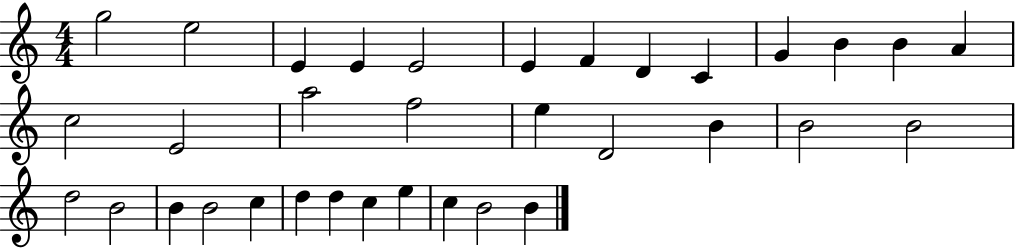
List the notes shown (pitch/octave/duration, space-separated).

G5/h E5/h E4/q E4/q E4/h E4/q F4/q D4/q C4/q G4/q B4/q B4/q A4/q C5/h E4/h A5/h F5/h E5/q D4/h B4/q B4/h B4/h D5/h B4/h B4/q B4/h C5/q D5/q D5/q C5/q E5/q C5/q B4/h B4/q